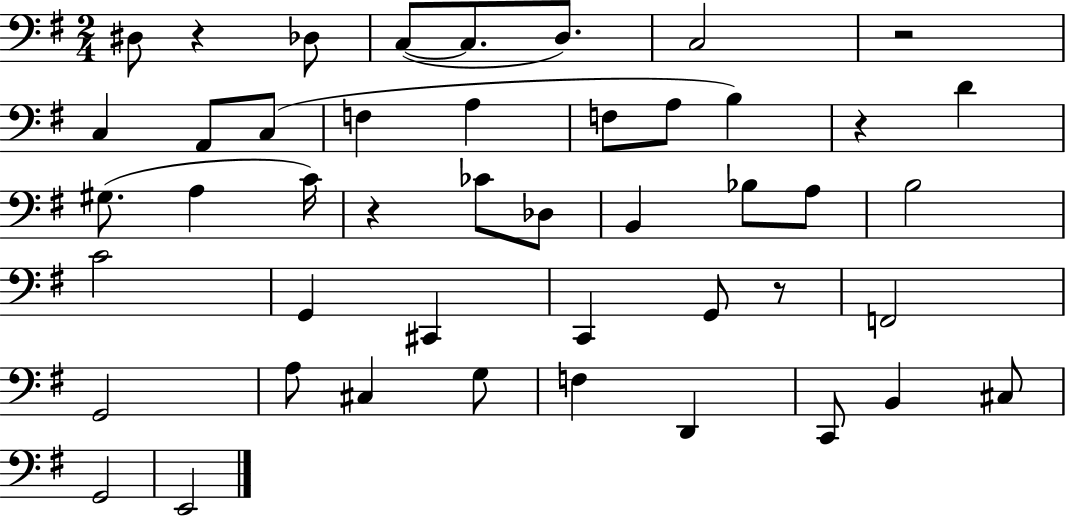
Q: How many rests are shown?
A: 5